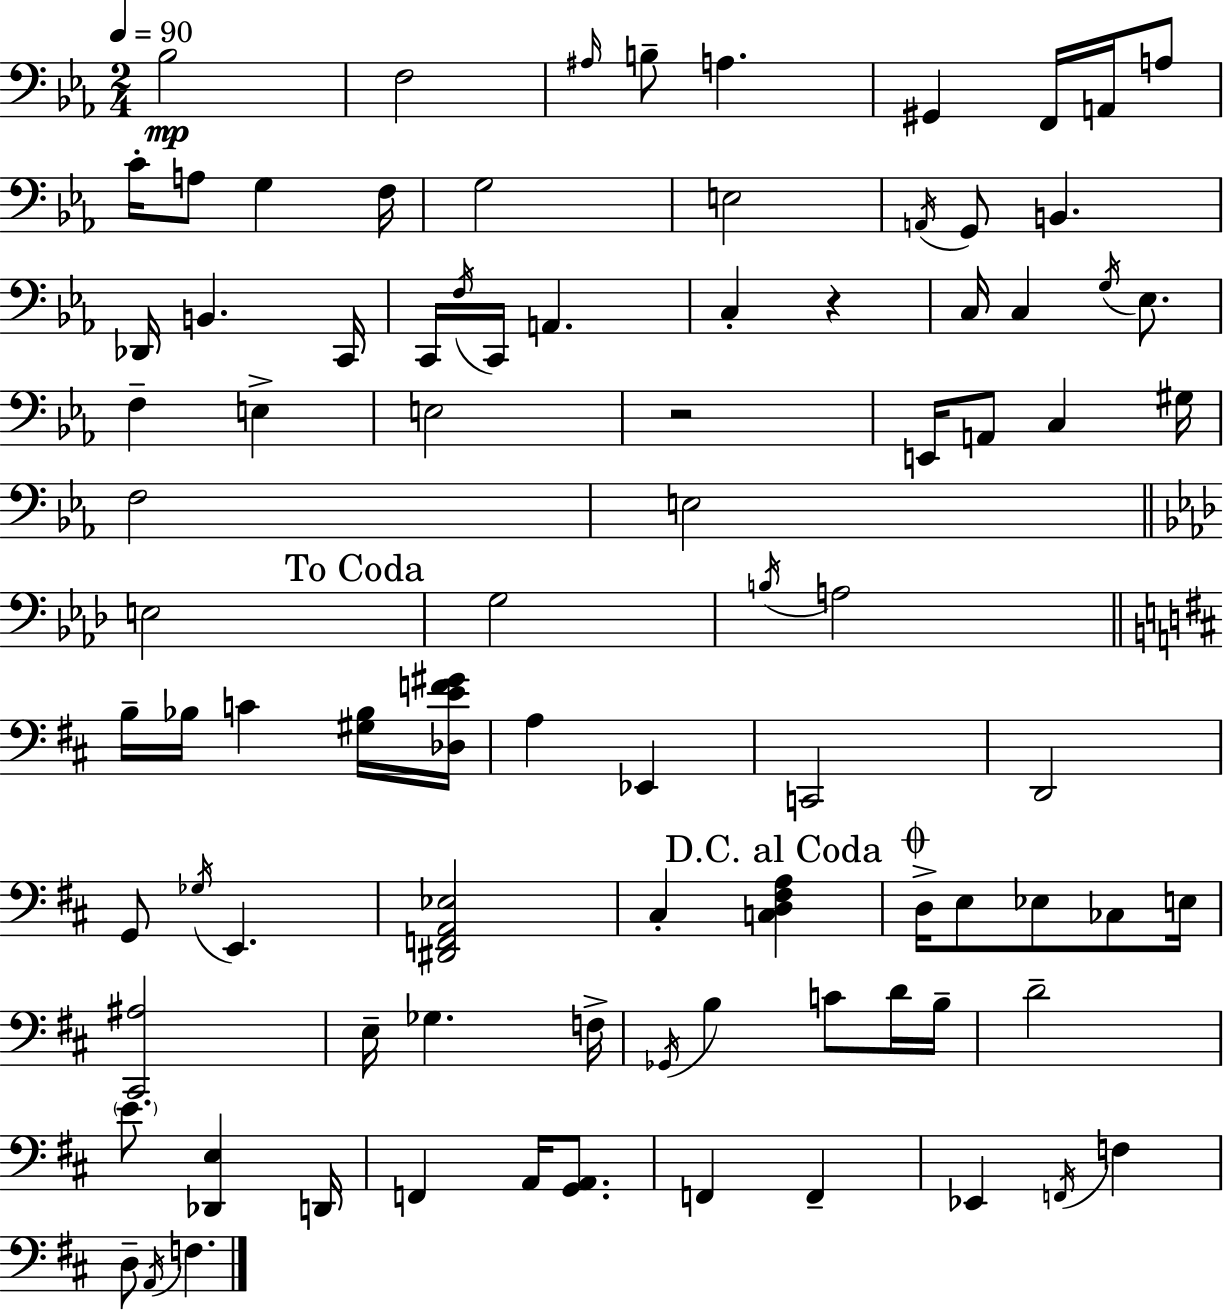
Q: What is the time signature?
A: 2/4